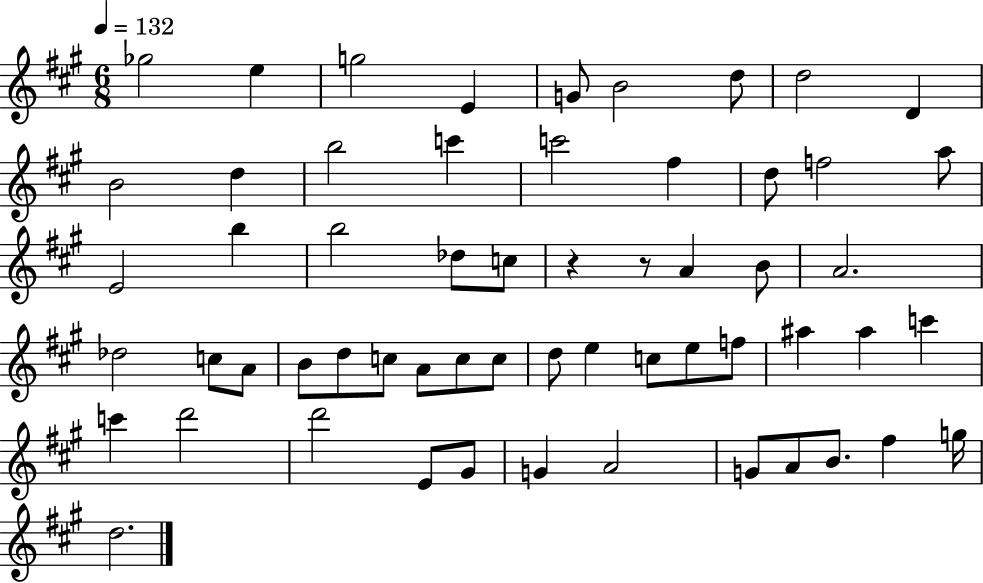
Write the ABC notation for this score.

X:1
T:
M:6/8
L:1/8
Q:1/4=132
K:A
_g4 e2 | =g4 E2 | =G B4 d | d4 D2 |
B4 d2 | b4 =c'2 | =c'4 f2 | d =f4 a |
E4 b2 | b4 _d =c | z2 z A2 B | A6 |
_d4 =c A | B d =c A =c =c | d e2 =c e =f | ^a2 ^a2 =c'2 |
=c'2 d'4 | d'4 E G | =G2 A4 | =G A B3/2 f2 =g/2 |
d6 |]